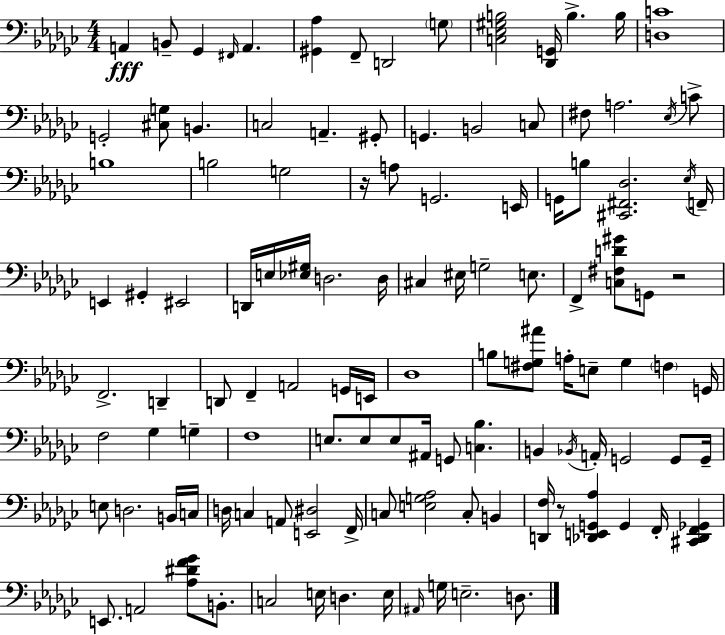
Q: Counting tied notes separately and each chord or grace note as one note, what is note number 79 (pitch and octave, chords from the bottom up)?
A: B2